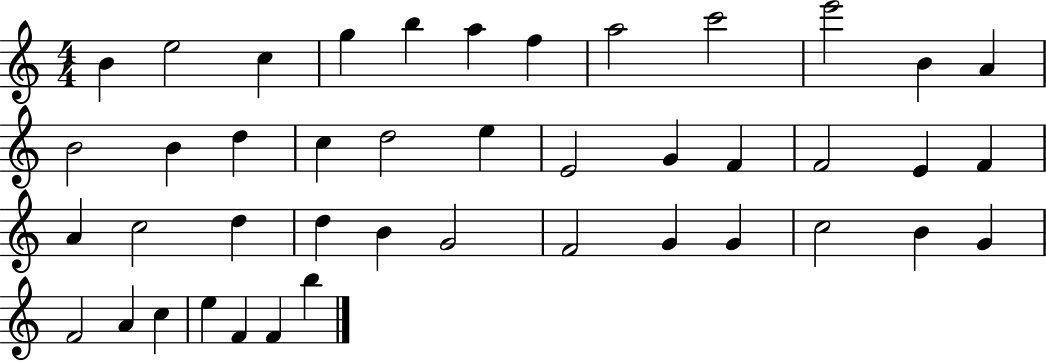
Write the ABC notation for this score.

X:1
T:
M:4/4
L:1/8
K:C
B2 e4 c2 | g2 b2 a2 f2 | a4 c'4 | e'4 B2 A2 |
B4 B2 d2 | c2 d4 e2 | E4 G2 F2 | F4 E2 F2 |
A2 c4 d2 | d2 B2 G4 | F4 G2 G2 | c4 B2 G2 |
F4 A2 c2 | e2 F2 F2 b2 |]